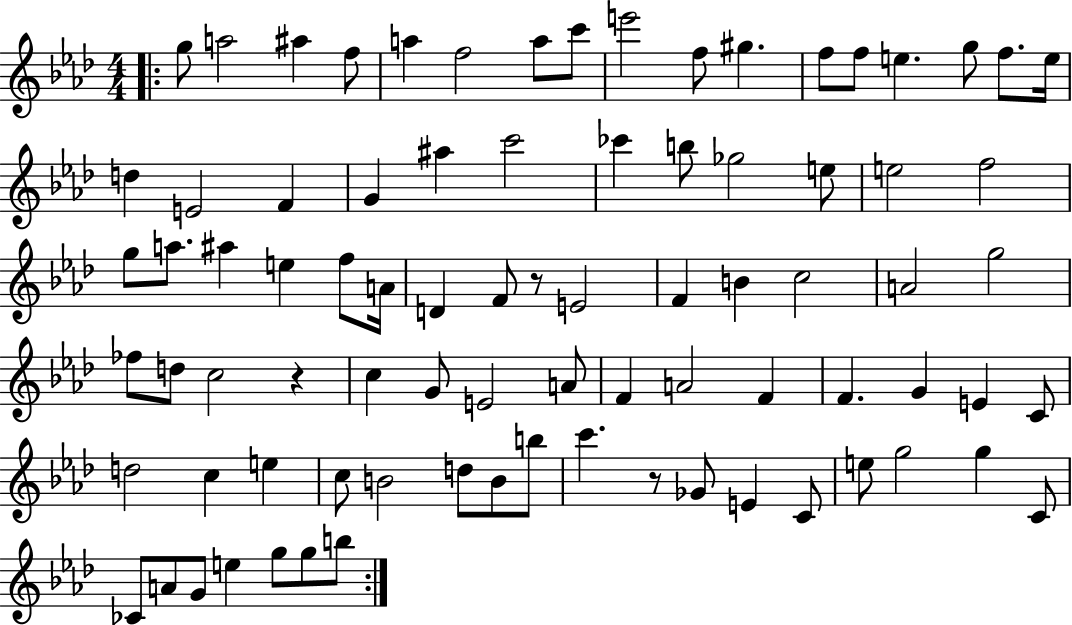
{
  \clef treble
  \numericTimeSignature
  \time 4/4
  \key aes \major
  \repeat volta 2 { \bar ".|:" g''8 a''2 ais''4 f''8 | a''4 f''2 a''8 c'''8 | e'''2 f''8 gis''4. | f''8 f''8 e''4. g''8 f''8. e''16 | \break d''4 e'2 f'4 | g'4 ais''4 c'''2 | ces'''4 b''8 ges''2 e''8 | e''2 f''2 | \break g''8 a''8. ais''4 e''4 f''8 a'16 | d'4 f'8 r8 e'2 | f'4 b'4 c''2 | a'2 g''2 | \break fes''8 d''8 c''2 r4 | c''4 g'8 e'2 a'8 | f'4 a'2 f'4 | f'4. g'4 e'4 c'8 | \break d''2 c''4 e''4 | c''8 b'2 d''8 b'8 b''8 | c'''4. r8 ges'8 e'4 c'8 | e''8 g''2 g''4 c'8 | \break ces'8 a'8 g'8 e''4 g''8 g''8 b''8 | }
}